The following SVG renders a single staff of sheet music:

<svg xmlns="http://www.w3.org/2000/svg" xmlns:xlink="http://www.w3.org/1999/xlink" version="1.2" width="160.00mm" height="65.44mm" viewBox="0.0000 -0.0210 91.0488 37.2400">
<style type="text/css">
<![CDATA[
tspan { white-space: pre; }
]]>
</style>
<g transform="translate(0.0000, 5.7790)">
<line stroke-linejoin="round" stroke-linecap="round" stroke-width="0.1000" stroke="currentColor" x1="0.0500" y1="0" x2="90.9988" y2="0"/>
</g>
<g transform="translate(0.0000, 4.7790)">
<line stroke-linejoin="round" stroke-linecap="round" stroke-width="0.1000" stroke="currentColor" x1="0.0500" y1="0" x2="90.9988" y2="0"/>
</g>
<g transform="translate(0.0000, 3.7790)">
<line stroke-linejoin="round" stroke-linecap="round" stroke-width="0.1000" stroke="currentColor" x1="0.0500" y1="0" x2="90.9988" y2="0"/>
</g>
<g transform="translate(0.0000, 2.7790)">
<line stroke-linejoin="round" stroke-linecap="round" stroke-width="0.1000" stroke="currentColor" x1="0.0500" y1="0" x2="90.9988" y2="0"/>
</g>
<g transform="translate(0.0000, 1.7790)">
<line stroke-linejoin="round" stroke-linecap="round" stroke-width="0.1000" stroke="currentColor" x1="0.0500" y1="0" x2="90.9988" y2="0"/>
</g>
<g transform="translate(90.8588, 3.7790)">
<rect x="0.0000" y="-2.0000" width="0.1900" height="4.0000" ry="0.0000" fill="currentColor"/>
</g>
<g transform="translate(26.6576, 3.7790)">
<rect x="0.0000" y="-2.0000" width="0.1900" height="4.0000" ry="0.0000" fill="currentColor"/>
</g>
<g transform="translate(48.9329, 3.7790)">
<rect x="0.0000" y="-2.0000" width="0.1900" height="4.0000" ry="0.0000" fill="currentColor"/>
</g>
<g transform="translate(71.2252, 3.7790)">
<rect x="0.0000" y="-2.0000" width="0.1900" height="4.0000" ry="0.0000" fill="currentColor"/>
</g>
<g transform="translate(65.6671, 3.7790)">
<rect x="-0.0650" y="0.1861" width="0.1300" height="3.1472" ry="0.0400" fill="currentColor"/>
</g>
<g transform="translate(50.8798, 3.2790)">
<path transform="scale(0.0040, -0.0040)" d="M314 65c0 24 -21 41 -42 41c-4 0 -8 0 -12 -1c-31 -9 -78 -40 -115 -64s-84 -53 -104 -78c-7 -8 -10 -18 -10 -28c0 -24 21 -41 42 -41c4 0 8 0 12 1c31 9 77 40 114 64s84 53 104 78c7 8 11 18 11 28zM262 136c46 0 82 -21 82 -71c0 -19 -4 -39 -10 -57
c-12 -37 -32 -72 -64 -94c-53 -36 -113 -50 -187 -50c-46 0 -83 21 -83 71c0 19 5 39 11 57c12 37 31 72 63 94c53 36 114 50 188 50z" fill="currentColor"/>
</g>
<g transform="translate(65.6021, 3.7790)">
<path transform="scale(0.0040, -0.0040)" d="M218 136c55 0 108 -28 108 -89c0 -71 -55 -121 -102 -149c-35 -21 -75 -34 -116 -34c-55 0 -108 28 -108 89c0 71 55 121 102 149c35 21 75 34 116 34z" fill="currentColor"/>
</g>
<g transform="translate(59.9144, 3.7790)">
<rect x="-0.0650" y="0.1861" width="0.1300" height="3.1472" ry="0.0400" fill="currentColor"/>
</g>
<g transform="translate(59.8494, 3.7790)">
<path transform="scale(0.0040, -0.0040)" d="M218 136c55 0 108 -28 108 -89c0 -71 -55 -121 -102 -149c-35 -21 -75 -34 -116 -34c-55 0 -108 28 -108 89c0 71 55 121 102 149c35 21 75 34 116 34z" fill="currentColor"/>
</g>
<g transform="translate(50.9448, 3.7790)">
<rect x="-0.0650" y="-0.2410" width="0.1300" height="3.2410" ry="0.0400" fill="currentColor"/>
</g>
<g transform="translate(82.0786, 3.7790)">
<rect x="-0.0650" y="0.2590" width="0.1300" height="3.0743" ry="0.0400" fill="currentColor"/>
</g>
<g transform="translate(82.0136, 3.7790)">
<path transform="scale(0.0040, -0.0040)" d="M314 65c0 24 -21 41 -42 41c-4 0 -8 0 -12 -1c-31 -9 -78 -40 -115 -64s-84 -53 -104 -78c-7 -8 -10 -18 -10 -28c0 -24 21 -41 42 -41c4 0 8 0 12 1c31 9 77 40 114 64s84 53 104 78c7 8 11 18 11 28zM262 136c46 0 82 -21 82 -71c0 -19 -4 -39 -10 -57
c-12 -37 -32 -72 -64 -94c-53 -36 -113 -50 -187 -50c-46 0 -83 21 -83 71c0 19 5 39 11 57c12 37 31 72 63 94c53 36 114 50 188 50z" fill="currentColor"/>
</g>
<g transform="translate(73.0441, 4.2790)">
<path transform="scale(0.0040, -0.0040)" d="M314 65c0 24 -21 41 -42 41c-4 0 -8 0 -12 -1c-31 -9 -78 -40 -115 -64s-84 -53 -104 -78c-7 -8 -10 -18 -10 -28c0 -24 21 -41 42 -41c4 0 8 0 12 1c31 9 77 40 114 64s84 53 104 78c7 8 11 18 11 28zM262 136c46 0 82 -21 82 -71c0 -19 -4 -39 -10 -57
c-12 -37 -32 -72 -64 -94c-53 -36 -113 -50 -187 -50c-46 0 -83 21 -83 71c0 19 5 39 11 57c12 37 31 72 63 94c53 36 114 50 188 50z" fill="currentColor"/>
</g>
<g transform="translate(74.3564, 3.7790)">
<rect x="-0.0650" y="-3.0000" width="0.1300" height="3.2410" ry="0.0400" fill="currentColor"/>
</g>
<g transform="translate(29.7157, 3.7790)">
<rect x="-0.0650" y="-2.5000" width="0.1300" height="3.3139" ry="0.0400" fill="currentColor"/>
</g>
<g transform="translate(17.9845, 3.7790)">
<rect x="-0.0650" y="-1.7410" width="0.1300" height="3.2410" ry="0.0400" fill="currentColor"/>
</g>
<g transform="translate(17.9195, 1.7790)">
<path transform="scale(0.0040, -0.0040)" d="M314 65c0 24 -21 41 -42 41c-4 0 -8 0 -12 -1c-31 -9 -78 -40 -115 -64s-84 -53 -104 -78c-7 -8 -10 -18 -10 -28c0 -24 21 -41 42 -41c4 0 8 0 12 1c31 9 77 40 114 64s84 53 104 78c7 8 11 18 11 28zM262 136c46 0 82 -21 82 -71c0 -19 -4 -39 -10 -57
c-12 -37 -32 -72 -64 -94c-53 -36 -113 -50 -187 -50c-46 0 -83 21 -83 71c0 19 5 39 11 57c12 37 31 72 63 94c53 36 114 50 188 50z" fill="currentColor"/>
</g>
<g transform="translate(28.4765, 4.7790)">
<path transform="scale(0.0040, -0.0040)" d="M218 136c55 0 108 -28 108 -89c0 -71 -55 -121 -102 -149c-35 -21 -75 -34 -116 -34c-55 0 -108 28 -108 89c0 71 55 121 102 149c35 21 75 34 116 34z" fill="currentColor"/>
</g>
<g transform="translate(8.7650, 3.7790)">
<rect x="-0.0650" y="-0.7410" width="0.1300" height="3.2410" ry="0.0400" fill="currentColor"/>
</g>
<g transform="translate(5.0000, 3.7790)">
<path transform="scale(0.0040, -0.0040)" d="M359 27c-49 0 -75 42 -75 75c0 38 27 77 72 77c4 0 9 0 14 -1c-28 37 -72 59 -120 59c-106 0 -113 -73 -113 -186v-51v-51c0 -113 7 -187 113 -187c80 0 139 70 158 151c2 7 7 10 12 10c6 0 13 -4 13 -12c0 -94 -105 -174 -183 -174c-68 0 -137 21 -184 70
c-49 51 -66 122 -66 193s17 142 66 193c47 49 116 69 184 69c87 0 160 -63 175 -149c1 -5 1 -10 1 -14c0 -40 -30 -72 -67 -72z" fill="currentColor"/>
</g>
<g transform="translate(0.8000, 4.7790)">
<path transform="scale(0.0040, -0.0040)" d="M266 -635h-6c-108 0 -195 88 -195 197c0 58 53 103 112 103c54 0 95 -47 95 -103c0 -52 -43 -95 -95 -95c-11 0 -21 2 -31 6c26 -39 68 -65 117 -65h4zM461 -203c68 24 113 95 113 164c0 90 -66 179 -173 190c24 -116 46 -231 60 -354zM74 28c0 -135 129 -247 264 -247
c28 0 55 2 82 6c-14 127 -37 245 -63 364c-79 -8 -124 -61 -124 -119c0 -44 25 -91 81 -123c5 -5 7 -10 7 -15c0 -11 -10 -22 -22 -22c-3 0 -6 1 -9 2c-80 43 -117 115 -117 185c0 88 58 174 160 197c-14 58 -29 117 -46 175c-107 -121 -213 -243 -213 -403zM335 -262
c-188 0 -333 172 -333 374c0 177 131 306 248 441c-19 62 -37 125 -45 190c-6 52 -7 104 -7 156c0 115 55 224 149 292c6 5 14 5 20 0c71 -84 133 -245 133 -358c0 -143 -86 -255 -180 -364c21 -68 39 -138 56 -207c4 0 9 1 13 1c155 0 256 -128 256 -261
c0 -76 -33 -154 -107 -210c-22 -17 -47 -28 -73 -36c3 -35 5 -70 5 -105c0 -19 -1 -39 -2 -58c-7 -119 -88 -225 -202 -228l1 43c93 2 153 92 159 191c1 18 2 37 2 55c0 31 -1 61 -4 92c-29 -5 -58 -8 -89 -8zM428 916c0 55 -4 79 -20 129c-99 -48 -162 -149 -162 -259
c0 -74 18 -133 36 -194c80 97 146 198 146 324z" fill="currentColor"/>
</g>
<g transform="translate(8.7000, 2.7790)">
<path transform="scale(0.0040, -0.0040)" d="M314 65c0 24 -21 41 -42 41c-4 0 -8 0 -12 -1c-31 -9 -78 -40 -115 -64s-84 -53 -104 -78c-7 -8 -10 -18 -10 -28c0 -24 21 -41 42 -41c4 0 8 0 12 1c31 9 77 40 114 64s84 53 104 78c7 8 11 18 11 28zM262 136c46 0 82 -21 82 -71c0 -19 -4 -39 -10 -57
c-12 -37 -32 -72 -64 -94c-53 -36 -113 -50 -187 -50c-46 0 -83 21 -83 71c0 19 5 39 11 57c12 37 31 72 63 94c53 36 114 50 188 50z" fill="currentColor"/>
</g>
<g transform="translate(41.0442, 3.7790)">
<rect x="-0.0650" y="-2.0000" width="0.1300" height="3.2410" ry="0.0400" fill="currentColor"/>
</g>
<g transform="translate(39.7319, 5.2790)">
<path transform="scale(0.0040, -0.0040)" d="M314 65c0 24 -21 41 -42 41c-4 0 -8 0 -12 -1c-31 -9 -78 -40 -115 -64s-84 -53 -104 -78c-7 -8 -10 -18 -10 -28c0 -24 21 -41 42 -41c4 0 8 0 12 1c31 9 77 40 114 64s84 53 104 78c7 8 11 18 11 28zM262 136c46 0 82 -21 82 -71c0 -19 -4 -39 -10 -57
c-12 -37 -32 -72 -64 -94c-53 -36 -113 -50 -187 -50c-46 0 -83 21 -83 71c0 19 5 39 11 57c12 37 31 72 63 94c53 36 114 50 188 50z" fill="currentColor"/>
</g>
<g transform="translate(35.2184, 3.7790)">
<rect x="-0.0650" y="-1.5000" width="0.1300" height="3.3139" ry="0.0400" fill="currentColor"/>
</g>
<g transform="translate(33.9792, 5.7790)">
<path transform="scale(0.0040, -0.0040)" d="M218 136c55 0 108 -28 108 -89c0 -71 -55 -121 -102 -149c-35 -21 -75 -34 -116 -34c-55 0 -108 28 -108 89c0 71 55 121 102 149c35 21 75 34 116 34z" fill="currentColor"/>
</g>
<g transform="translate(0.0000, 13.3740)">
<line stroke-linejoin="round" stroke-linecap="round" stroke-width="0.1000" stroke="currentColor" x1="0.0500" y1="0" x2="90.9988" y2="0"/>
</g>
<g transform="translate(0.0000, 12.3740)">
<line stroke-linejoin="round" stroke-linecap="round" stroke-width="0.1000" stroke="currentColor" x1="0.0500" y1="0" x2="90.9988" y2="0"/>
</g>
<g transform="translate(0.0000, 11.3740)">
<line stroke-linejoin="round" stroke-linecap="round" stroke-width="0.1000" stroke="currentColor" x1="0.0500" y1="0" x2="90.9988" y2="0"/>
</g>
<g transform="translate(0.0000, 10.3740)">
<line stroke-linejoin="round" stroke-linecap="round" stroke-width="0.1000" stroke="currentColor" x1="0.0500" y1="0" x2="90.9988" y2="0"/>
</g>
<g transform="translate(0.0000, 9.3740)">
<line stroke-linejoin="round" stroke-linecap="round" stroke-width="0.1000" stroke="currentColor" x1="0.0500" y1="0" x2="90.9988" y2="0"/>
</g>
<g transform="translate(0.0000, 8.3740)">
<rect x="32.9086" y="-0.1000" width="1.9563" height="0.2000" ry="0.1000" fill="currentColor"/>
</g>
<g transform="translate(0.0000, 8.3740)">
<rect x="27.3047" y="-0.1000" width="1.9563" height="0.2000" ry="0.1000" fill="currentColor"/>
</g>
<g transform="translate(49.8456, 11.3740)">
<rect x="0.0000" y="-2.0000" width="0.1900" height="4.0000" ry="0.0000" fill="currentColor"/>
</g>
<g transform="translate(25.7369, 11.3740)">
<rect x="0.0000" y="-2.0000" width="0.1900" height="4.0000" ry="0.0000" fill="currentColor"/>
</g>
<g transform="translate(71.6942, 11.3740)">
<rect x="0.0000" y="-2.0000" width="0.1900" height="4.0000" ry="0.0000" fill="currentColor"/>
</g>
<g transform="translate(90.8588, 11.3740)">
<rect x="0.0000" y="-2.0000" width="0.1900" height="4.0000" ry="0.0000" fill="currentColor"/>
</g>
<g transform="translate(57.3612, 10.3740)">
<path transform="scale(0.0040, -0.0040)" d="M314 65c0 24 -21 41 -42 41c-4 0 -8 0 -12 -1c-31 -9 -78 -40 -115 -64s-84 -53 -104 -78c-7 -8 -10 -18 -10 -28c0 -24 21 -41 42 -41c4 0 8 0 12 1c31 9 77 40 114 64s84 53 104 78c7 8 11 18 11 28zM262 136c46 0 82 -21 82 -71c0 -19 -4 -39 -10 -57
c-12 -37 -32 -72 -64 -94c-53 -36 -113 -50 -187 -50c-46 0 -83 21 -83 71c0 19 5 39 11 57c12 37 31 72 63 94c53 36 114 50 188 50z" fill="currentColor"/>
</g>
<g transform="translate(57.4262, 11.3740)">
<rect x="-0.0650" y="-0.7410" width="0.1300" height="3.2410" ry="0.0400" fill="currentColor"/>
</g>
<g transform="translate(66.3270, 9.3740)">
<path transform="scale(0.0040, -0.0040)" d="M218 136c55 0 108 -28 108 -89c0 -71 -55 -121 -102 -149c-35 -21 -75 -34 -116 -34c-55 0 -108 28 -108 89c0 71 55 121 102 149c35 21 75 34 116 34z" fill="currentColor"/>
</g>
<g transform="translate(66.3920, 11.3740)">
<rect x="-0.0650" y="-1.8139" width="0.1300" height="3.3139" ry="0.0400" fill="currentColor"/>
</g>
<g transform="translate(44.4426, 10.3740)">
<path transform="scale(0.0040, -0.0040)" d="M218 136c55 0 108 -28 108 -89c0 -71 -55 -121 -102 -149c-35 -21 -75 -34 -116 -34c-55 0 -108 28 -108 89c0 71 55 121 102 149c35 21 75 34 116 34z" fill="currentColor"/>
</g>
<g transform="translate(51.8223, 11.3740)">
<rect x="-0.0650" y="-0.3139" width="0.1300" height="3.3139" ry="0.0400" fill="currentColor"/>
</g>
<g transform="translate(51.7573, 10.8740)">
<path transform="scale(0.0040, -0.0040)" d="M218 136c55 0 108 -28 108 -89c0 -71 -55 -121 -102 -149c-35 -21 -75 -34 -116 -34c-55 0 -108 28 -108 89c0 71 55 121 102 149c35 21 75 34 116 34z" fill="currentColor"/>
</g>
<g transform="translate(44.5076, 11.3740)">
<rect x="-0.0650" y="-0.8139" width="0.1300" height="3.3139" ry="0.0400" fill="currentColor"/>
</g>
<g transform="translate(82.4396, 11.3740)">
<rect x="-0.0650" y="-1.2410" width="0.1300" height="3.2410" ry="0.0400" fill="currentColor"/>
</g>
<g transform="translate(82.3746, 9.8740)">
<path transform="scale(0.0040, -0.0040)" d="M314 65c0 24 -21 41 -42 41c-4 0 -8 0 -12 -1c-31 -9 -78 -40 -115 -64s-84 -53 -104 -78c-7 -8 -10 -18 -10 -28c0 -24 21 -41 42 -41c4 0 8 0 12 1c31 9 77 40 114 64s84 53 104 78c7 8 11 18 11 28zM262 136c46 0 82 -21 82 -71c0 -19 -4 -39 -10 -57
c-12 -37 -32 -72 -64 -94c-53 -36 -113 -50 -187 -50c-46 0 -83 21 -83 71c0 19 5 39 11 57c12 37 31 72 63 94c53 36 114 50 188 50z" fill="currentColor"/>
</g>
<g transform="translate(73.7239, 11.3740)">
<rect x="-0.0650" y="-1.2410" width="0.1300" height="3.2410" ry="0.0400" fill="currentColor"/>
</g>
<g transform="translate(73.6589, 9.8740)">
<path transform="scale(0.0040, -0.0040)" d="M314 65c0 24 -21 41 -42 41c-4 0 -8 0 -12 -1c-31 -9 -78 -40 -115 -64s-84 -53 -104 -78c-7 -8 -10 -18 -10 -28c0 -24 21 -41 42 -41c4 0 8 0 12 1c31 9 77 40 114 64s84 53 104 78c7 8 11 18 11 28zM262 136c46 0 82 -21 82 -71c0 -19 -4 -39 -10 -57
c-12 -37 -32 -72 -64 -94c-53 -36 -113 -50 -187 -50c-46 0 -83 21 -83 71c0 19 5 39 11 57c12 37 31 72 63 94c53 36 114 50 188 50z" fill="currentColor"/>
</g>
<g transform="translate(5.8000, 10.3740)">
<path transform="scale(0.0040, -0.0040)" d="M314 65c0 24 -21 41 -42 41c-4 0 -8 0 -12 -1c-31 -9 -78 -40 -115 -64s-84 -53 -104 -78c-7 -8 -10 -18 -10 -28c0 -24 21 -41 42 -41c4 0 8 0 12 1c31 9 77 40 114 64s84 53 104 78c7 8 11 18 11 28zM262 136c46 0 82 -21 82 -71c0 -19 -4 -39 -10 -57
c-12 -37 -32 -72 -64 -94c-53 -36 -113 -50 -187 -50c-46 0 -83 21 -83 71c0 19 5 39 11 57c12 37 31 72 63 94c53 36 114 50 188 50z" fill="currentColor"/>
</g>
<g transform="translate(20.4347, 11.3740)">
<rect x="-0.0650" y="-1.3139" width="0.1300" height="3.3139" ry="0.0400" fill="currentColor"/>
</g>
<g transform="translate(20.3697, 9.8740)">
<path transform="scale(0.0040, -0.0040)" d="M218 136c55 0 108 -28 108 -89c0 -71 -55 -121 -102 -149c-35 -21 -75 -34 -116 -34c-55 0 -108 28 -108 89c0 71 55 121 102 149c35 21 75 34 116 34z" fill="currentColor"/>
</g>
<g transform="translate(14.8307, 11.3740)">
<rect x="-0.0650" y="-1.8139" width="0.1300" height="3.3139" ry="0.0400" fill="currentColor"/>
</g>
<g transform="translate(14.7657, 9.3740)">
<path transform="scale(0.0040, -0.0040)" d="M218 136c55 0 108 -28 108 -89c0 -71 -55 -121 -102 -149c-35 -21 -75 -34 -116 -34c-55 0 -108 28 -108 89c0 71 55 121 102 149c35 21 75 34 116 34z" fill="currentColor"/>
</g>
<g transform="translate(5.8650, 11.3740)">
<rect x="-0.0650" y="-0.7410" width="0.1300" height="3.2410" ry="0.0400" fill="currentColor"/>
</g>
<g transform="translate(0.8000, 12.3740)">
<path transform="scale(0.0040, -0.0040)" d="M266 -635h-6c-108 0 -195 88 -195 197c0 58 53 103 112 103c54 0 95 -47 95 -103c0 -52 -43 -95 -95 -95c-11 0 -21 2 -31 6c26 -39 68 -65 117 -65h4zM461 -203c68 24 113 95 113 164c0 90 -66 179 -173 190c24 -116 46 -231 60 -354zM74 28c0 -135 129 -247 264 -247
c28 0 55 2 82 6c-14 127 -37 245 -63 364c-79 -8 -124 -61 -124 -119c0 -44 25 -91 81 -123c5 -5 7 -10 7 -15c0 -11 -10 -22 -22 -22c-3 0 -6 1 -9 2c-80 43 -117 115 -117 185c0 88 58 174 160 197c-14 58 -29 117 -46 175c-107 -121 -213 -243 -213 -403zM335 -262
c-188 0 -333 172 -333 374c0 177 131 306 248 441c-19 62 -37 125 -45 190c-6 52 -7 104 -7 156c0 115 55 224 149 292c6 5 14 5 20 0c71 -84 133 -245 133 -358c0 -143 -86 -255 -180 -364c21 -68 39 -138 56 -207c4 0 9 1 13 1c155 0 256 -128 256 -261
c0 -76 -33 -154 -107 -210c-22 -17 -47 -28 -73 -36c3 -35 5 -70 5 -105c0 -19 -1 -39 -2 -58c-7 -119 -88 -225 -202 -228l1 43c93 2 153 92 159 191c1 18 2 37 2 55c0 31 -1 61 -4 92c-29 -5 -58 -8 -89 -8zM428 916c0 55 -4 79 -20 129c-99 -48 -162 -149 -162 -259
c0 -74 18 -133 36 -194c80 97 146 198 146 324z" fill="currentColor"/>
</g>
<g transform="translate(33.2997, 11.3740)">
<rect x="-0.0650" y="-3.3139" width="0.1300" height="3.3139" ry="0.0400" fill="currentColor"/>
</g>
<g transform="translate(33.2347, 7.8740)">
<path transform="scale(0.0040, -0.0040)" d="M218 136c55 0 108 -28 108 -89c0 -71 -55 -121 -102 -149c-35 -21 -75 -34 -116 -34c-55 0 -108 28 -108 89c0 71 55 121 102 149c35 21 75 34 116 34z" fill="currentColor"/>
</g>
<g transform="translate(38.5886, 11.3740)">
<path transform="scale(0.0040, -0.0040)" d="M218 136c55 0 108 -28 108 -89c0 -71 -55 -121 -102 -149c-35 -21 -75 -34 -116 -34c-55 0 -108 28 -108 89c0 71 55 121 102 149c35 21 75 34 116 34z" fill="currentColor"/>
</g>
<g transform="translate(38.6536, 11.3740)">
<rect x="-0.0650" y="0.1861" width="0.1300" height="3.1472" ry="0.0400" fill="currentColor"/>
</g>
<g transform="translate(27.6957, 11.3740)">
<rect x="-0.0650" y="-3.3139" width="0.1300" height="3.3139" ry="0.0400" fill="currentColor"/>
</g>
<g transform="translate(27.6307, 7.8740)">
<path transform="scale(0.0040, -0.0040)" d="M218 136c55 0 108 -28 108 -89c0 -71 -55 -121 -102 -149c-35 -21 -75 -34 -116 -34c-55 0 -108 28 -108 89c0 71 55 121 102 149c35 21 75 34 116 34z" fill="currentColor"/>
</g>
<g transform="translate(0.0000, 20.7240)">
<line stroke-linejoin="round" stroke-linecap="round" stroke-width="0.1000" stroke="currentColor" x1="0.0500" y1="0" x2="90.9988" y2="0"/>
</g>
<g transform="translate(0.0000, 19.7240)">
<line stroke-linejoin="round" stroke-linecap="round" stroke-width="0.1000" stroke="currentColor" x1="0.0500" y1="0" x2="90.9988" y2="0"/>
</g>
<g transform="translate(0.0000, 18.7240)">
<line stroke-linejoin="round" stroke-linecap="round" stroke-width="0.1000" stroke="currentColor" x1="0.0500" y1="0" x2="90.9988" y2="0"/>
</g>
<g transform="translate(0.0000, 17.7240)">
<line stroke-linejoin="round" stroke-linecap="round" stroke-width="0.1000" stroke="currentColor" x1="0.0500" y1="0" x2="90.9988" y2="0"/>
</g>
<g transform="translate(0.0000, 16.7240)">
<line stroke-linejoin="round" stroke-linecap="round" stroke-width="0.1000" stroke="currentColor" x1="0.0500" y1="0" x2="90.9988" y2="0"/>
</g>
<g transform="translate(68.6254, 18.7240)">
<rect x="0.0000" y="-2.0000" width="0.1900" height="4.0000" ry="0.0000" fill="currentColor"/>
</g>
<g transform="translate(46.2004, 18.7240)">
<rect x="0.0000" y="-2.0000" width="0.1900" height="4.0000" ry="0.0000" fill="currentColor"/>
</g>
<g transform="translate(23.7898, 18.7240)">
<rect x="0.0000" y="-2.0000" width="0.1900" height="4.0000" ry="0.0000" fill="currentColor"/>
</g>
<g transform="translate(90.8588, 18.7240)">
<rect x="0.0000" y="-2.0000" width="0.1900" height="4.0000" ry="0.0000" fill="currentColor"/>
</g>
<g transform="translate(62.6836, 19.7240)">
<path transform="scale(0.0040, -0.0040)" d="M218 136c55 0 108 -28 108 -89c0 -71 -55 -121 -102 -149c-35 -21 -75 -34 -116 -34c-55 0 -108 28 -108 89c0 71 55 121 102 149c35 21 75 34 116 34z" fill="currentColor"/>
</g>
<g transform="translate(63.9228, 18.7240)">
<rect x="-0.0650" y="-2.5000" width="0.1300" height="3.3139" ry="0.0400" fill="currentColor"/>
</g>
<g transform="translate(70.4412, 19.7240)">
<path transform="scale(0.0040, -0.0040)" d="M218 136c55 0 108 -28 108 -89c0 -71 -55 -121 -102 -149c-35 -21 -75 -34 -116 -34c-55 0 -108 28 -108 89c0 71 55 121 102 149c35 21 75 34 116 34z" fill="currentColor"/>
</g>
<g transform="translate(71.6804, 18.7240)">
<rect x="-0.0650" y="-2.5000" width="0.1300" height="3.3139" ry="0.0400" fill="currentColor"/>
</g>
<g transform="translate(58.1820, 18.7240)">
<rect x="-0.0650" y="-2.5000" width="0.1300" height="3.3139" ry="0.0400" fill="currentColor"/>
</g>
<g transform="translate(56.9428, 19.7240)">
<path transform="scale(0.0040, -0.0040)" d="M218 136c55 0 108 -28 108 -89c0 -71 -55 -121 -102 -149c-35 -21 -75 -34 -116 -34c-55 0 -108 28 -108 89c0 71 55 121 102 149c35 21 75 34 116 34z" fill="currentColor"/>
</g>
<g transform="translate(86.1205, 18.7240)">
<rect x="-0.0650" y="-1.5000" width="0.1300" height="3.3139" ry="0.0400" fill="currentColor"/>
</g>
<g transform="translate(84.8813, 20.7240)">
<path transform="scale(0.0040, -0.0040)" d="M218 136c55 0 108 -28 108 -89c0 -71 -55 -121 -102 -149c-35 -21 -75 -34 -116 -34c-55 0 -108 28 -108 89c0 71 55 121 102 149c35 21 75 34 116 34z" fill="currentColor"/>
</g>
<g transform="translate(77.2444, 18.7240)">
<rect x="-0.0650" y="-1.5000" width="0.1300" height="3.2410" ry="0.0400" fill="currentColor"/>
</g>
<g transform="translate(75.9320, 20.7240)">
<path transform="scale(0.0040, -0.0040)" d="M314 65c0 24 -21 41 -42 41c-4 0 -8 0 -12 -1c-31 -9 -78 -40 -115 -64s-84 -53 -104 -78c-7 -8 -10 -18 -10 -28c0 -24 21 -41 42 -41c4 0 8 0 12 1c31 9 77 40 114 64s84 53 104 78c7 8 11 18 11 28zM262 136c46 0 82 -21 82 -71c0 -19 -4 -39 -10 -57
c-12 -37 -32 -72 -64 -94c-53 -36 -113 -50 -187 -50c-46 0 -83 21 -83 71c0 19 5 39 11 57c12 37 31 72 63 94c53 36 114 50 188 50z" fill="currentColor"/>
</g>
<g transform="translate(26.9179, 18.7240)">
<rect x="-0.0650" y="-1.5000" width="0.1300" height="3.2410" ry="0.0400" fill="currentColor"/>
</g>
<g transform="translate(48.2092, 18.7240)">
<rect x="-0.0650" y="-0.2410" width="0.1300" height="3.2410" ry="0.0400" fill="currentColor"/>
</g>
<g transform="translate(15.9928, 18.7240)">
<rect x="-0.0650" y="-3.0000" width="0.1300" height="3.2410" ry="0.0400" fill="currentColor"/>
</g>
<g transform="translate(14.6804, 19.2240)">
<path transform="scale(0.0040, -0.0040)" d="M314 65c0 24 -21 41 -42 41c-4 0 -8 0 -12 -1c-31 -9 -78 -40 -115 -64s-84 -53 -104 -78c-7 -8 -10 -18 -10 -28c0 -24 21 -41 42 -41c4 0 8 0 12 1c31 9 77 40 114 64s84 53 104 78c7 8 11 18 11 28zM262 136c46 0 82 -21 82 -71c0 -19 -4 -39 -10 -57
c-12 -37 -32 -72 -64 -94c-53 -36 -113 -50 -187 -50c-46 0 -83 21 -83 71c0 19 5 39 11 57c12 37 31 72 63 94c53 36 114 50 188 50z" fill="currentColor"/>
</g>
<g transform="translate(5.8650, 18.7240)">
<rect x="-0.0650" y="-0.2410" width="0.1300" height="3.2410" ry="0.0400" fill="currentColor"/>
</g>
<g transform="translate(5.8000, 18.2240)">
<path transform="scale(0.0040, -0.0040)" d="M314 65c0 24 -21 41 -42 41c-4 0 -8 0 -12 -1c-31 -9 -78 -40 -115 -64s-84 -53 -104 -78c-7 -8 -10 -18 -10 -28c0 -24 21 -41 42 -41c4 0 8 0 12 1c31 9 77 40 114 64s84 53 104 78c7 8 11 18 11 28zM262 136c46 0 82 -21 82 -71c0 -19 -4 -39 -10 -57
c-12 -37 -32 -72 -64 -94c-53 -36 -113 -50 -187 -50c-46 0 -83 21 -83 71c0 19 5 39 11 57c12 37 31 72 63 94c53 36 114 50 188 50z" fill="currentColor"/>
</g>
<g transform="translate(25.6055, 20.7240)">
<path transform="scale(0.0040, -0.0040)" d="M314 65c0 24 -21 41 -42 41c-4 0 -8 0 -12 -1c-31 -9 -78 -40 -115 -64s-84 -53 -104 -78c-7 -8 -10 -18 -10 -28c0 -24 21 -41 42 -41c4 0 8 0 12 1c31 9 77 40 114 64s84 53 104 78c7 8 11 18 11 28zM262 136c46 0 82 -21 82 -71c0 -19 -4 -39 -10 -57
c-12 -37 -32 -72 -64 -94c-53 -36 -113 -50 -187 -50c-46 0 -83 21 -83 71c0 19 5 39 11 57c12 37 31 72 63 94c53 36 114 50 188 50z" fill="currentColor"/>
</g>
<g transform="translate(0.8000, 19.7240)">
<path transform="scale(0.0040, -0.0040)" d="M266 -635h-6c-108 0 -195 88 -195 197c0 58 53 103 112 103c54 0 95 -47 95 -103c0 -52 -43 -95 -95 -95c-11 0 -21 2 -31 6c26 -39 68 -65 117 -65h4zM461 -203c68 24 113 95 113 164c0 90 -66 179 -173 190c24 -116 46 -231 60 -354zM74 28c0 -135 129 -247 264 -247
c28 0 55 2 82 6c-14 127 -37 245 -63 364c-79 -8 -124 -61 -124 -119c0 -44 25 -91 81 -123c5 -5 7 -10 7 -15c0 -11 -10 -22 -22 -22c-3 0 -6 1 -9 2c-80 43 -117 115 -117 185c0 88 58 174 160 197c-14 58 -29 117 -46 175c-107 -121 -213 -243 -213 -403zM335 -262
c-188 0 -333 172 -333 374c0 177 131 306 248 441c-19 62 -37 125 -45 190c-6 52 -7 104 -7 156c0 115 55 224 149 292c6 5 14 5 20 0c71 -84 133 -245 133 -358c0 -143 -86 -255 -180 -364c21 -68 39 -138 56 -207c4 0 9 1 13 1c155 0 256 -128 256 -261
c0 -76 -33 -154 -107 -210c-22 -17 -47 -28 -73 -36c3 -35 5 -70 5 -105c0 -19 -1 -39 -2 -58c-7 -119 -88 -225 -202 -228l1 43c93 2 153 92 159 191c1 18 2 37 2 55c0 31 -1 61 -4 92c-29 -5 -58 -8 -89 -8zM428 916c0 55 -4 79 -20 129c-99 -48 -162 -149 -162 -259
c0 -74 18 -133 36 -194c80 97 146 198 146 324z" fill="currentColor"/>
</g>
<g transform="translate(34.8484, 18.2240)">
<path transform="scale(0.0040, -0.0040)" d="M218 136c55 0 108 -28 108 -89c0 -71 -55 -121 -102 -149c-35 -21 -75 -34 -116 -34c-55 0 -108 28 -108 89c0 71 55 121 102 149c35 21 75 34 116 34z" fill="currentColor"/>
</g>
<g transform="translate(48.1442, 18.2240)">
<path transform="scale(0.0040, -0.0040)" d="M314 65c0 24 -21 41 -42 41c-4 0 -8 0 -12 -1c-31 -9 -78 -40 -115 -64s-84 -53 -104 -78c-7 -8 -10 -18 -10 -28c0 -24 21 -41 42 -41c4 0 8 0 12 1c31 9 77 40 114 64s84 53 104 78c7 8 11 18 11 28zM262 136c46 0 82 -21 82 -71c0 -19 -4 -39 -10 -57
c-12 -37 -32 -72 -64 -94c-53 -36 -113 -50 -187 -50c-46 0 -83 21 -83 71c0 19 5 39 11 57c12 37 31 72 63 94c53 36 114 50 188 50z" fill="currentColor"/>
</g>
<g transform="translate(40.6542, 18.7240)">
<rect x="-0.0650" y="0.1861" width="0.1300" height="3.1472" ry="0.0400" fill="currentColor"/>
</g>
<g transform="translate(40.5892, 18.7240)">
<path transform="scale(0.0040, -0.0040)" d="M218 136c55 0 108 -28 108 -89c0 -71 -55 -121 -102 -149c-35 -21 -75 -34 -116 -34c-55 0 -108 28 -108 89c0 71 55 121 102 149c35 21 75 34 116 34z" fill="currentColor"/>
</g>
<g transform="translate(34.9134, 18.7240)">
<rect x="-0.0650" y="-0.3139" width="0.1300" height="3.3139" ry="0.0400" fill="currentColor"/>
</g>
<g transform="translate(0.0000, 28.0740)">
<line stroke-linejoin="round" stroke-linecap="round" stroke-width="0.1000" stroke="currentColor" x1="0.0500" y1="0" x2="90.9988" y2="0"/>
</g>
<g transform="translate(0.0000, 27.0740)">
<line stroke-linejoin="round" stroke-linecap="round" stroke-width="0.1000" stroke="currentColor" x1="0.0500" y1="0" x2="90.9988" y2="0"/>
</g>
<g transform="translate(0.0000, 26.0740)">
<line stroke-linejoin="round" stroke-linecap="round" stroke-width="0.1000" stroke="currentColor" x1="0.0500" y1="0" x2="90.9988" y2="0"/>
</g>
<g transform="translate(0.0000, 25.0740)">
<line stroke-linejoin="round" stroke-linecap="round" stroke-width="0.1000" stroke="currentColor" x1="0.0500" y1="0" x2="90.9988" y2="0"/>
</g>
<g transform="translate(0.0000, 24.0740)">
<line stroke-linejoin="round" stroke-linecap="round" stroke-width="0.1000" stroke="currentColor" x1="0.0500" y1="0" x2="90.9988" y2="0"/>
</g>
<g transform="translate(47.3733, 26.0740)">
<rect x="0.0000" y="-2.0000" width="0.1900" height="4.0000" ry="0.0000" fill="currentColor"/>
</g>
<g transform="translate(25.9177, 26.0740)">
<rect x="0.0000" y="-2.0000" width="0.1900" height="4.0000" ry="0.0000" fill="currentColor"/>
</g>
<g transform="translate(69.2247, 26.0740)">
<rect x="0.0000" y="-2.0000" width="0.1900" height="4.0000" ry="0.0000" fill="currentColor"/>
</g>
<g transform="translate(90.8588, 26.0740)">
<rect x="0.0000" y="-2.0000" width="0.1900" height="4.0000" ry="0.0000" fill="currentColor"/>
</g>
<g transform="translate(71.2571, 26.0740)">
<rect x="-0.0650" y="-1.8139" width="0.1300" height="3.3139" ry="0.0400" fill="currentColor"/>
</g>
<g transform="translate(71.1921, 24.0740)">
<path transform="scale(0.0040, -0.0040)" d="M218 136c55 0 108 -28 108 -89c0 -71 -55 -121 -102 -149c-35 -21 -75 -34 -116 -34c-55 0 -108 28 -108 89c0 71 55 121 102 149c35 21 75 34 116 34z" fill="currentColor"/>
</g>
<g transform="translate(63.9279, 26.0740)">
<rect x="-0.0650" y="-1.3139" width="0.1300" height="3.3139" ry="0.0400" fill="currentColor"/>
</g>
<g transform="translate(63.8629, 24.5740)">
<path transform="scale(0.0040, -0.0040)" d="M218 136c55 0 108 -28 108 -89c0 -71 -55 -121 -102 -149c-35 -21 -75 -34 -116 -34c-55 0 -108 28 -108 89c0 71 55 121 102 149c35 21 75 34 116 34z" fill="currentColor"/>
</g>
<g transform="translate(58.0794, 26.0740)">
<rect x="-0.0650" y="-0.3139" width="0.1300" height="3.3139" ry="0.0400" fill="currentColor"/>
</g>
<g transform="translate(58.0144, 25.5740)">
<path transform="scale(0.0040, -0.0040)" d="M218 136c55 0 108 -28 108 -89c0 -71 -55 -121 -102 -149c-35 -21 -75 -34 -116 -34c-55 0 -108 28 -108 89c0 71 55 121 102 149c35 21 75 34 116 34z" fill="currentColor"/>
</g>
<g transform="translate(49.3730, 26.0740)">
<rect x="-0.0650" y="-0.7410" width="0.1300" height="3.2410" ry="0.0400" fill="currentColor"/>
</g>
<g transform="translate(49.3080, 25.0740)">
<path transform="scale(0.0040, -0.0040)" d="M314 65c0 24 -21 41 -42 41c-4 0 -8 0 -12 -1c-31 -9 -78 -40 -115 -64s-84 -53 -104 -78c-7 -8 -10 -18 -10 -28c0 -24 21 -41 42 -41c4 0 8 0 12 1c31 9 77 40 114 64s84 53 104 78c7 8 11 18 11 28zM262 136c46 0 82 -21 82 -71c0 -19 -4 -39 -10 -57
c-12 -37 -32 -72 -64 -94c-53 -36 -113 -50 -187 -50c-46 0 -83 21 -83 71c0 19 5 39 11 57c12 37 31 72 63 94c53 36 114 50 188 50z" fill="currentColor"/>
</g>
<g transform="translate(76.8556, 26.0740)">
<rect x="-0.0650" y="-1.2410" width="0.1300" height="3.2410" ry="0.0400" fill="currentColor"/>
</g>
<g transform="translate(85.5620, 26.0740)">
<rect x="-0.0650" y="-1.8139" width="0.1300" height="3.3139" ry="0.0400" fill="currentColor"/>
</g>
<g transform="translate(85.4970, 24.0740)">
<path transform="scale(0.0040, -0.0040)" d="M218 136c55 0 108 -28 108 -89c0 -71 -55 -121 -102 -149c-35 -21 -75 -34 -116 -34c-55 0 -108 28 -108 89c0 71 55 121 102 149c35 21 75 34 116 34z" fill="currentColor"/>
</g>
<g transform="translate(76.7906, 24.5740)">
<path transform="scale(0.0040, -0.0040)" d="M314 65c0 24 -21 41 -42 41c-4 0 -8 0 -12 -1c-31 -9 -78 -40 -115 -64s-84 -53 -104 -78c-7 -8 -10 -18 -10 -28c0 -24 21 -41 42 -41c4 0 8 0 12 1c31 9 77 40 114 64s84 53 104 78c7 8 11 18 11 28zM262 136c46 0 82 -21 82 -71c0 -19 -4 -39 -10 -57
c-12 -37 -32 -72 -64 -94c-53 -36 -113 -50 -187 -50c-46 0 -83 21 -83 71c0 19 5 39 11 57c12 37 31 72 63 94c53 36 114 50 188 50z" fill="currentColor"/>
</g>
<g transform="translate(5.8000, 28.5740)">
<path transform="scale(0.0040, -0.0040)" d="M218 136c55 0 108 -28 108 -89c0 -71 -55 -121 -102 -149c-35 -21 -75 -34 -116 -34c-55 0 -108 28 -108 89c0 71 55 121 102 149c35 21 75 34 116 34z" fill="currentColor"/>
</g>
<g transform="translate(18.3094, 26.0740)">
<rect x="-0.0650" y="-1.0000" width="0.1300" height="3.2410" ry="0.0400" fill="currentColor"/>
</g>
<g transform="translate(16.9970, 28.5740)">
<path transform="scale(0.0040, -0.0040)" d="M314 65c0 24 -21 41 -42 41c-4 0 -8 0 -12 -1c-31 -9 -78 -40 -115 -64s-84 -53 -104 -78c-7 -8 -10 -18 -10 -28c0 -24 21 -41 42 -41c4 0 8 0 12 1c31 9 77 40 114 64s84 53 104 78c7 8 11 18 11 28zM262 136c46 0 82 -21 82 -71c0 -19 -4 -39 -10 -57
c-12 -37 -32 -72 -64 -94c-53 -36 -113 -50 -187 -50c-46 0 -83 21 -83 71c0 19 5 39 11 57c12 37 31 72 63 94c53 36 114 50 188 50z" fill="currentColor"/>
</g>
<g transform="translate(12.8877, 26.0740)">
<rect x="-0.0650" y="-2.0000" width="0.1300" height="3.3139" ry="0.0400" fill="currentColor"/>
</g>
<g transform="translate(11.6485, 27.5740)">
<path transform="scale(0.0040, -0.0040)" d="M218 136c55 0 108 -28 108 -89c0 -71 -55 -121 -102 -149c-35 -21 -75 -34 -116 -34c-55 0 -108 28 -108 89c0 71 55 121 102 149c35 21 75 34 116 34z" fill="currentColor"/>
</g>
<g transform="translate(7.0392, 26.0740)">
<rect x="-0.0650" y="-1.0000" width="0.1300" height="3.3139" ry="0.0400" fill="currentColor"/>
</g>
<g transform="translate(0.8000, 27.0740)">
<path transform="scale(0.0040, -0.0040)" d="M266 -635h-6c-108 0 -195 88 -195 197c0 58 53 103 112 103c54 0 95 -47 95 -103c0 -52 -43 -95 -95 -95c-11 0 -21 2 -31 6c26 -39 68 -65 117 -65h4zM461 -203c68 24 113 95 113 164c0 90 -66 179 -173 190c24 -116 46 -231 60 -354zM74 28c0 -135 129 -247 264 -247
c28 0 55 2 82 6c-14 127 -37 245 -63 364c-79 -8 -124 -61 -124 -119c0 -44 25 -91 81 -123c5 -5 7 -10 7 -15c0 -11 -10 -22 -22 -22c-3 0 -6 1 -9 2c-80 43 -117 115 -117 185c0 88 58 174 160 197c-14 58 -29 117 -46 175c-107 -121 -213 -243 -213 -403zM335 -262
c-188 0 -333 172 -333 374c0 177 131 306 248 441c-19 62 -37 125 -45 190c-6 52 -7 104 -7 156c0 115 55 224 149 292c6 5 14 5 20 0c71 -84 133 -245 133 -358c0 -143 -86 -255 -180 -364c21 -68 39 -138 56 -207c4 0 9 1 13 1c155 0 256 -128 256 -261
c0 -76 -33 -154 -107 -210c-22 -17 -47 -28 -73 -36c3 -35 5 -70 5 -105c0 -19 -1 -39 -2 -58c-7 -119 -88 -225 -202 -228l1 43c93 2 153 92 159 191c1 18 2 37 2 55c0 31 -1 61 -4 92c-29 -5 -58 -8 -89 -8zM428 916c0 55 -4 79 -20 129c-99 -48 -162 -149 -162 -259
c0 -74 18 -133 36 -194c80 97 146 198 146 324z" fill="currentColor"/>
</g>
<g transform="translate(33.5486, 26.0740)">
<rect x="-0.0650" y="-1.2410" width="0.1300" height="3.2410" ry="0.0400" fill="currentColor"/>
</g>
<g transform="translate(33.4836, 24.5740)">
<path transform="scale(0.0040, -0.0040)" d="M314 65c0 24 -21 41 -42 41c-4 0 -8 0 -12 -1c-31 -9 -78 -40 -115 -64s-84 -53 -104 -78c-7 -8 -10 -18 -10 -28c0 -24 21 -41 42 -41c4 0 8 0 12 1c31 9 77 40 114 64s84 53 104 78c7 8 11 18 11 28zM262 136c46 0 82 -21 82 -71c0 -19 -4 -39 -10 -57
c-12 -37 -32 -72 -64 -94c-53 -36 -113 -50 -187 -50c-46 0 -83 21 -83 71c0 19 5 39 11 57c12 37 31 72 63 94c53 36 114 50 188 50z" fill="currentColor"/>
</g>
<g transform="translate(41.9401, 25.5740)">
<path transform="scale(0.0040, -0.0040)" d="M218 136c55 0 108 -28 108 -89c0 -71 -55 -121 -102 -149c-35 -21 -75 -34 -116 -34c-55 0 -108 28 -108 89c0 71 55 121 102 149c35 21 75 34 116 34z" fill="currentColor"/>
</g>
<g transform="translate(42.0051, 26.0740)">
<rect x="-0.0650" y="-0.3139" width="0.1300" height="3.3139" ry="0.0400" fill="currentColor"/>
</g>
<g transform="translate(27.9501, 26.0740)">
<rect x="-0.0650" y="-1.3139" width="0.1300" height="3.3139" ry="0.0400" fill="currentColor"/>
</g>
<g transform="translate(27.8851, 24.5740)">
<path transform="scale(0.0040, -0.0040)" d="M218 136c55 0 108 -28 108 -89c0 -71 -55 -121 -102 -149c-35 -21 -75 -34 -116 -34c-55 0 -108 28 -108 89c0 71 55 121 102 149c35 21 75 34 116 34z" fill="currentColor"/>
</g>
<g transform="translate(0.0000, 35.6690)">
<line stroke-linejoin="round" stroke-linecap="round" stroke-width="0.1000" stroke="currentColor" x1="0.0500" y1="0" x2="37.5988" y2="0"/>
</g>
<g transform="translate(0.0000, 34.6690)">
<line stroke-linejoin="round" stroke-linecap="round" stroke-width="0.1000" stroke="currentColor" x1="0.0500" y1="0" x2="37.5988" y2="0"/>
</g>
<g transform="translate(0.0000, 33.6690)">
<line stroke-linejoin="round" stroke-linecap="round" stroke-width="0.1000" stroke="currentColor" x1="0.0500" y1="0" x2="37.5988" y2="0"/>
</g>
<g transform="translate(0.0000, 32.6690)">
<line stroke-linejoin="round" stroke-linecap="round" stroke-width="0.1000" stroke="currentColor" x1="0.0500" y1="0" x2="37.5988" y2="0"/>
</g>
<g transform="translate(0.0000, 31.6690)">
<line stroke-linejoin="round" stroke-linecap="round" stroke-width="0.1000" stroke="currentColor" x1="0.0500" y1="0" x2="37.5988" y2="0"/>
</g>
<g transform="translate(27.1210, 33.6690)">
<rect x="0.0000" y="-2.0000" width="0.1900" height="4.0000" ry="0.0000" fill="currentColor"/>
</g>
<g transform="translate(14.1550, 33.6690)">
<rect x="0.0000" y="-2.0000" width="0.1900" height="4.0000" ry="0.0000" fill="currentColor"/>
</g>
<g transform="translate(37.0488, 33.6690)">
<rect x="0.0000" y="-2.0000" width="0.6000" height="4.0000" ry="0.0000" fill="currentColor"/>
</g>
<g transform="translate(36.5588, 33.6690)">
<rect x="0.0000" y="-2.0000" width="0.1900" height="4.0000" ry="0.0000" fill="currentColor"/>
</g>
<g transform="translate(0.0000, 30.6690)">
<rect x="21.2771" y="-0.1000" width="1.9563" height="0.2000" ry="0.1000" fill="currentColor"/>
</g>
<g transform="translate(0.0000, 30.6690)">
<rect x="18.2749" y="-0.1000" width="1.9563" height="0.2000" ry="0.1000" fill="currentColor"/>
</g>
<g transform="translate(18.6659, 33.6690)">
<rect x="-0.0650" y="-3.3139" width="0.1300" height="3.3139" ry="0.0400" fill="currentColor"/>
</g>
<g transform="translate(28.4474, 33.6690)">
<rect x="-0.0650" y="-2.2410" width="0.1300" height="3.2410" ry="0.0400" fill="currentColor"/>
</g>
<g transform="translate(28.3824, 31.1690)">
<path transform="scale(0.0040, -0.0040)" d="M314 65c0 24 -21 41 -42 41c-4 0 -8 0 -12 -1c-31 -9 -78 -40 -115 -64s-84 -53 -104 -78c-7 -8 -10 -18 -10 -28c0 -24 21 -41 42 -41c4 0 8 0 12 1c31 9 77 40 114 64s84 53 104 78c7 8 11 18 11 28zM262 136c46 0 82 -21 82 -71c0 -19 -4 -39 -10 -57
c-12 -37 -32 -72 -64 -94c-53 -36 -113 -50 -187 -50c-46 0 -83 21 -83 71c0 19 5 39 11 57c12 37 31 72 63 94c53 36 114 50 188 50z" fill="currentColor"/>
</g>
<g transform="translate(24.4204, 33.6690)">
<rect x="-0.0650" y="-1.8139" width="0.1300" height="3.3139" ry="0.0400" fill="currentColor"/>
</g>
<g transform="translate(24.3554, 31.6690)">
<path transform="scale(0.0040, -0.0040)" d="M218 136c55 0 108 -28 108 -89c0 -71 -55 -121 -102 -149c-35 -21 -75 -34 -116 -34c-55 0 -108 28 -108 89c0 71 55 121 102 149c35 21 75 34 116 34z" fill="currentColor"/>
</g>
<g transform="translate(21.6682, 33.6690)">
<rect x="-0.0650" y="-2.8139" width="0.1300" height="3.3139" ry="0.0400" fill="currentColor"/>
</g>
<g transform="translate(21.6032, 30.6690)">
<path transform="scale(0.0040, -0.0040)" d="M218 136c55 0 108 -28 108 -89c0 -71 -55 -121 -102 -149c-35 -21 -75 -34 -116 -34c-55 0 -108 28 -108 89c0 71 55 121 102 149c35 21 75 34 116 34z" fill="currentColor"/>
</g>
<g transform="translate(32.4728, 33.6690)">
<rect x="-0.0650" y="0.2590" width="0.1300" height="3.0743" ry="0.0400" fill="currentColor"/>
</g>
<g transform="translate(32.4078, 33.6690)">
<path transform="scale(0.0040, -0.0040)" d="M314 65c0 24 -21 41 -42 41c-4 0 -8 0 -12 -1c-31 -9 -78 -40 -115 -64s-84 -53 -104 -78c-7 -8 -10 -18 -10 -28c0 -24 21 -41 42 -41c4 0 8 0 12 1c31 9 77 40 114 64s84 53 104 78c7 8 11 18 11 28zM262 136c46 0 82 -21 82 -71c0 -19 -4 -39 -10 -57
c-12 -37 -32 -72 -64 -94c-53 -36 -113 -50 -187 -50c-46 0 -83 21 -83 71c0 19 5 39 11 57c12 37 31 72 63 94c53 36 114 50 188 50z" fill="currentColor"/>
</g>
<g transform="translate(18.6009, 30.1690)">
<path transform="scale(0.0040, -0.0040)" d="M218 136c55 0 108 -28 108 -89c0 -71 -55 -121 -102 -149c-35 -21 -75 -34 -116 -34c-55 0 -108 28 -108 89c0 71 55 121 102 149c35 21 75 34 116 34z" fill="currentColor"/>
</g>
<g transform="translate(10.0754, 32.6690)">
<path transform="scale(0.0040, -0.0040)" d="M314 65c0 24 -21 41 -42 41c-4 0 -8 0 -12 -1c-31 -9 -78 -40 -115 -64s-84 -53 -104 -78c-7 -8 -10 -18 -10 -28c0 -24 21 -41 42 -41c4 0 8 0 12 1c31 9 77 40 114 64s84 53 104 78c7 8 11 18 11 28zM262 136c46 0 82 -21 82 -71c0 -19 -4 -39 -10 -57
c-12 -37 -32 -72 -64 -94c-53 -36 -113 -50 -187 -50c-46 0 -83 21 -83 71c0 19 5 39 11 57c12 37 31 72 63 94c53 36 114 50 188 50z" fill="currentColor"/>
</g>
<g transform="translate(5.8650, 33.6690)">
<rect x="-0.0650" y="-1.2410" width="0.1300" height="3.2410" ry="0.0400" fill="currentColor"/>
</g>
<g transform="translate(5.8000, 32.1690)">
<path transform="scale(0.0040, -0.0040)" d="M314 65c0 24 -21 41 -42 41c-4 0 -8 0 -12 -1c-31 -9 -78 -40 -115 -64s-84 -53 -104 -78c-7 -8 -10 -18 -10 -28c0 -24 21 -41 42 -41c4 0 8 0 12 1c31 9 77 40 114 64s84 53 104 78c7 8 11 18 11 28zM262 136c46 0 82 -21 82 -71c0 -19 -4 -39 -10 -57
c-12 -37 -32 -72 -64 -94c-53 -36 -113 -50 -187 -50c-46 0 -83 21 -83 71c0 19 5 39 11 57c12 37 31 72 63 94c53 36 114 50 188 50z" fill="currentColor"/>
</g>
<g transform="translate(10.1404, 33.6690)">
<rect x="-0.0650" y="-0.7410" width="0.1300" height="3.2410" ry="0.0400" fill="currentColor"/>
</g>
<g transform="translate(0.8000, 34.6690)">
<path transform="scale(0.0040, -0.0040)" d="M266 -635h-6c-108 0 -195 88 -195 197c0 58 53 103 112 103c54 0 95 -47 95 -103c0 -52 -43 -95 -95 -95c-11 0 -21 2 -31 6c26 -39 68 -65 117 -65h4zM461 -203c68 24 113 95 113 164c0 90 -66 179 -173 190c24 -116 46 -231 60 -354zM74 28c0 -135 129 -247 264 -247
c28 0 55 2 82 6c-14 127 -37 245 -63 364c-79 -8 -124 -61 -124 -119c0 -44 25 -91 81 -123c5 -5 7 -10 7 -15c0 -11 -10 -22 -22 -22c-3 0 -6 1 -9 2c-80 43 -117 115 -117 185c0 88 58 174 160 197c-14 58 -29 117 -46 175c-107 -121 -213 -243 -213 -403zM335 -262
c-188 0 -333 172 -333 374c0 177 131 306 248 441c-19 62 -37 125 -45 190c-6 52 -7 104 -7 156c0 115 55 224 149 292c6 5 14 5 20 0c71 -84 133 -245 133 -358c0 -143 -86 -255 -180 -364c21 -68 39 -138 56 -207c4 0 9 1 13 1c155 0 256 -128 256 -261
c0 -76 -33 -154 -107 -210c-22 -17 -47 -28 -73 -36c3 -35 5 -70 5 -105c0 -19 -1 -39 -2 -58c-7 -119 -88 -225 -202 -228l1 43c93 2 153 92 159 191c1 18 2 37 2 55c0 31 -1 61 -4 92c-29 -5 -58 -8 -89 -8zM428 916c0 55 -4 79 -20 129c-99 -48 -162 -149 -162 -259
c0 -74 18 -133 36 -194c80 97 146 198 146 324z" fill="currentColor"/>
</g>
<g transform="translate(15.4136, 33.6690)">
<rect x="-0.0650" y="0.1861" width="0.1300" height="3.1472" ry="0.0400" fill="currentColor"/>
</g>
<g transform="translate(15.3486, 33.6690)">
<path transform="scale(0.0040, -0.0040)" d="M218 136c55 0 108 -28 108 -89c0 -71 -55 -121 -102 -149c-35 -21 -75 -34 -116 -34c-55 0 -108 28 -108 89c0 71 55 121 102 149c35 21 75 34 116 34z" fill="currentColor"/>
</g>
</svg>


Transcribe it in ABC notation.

X:1
T:
M:C
L:1/8
K:C
d4 f4 | G2 E2 F4 | c4 B2 B2 | A4 B4 |
d4 f2 e2 | b2 b2 B2 d2 | c2 d4 f2 | e4 e4 |
c4 A4 | E4 c2 B2 | c4 G2 G2 | G2 E4 E2 |
D2 F2 D4 | e2 e4 c2 | d4 c2 e2 | f2 e4 f2 |
e4 d4 | B2 b2 a2 f2 | g4 B4 |]